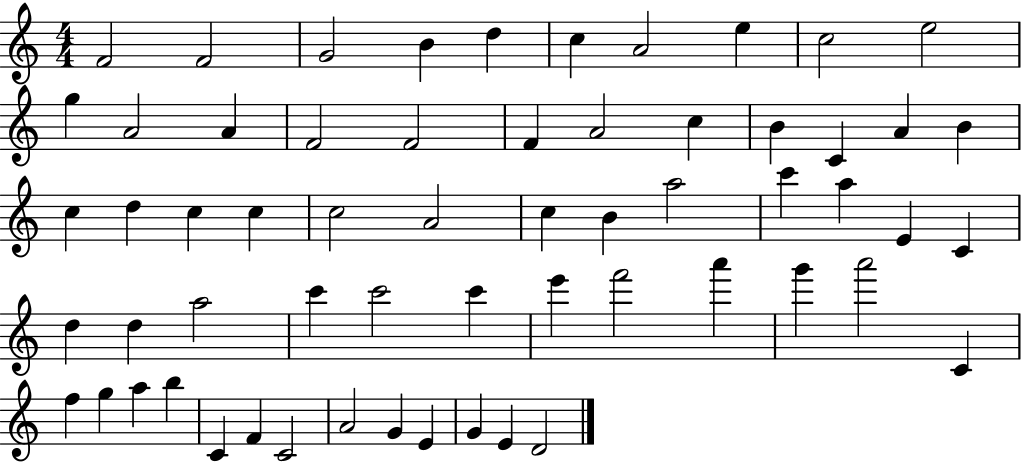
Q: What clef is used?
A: treble